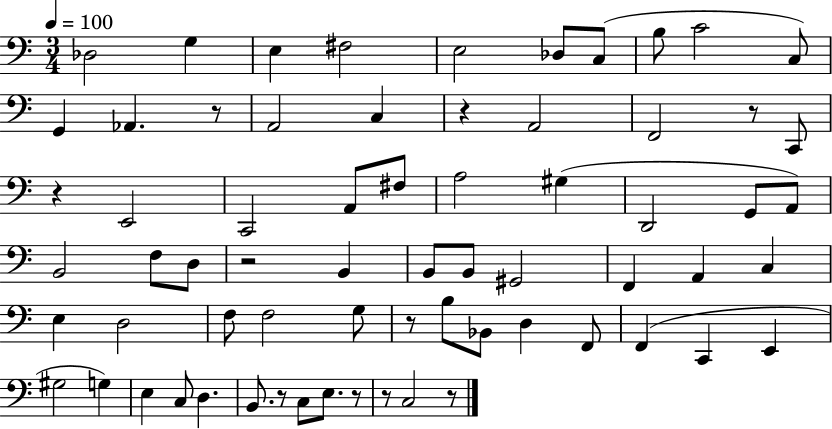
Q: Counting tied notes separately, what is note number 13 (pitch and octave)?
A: A2